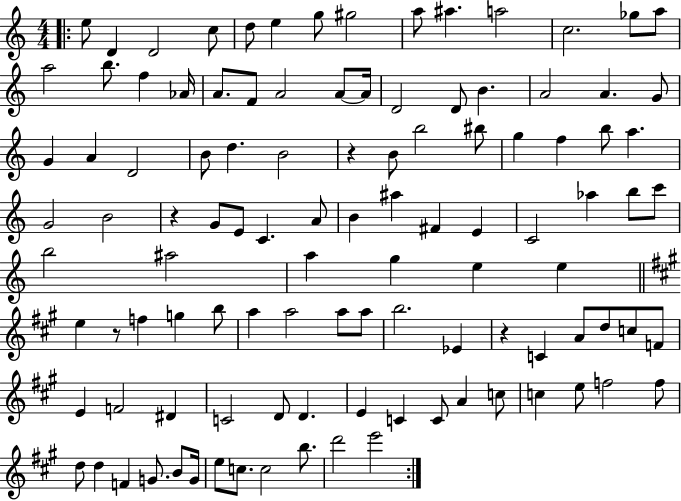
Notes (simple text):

E5/e D4/q D4/h C5/e D5/e E5/q G5/e G#5/h A5/e A#5/q. A5/h C5/h. Gb5/e A5/e A5/h B5/e. F5/q Ab4/s A4/e. F4/e A4/h A4/e A4/s D4/h D4/e B4/q. A4/h A4/q. G4/e G4/q A4/q D4/h B4/e D5/q. B4/h R/q B4/e B5/h B#5/e G5/q F5/q B5/e A5/q. G4/h B4/h R/q G4/e E4/e C4/q. A4/e B4/q A#5/q F#4/q E4/q C4/h Ab5/q B5/e C6/e B5/h A#5/h A5/q G5/q E5/q E5/q E5/q R/e F5/q G5/q B5/e A5/q A5/h A5/e A5/e B5/h. Eb4/q R/q C4/q A4/e D5/e C5/e F4/e E4/q F4/h D#4/q C4/h D4/e D4/q. E4/q C4/q C4/e A4/q C5/e C5/q E5/e F5/h F5/e D5/e D5/q F4/q G4/e. B4/e G4/s E5/e C5/e. C5/h B5/e. D6/h E6/h